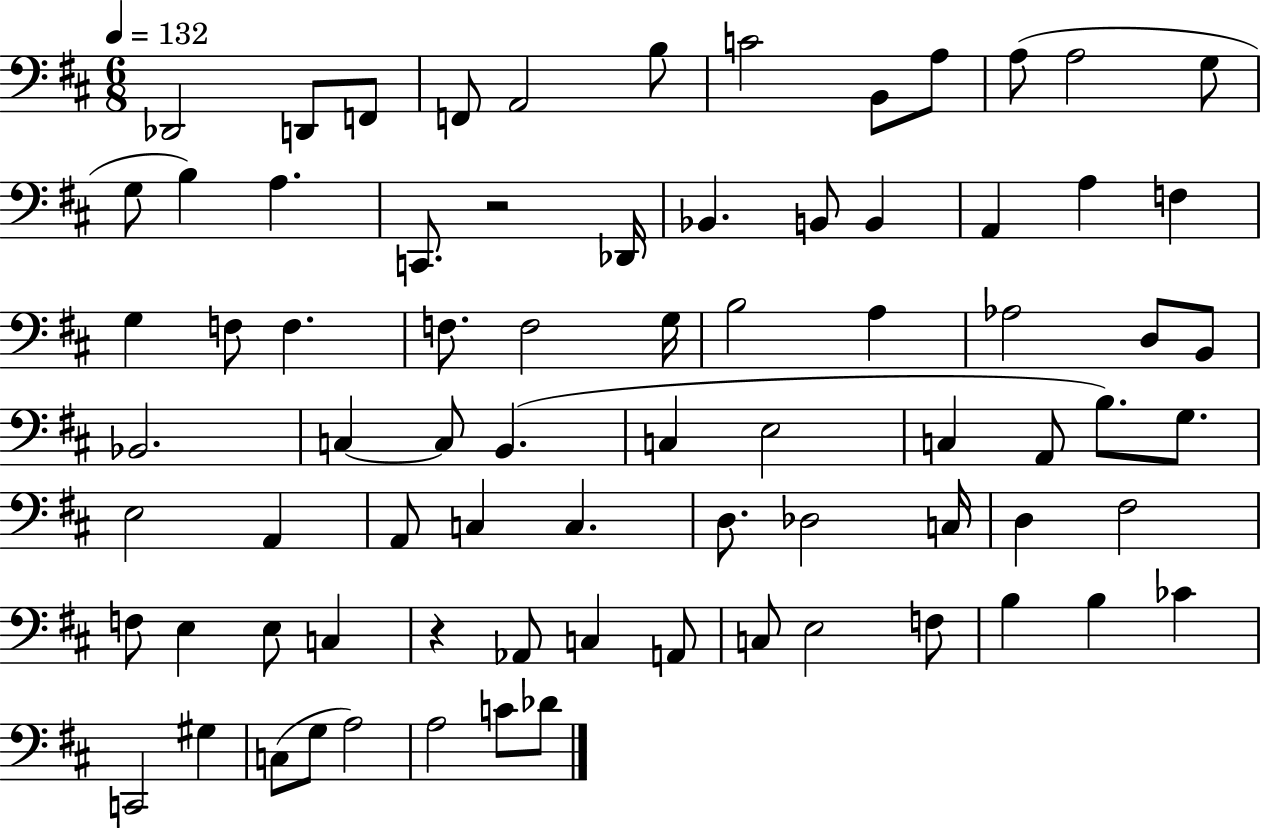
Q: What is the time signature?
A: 6/8